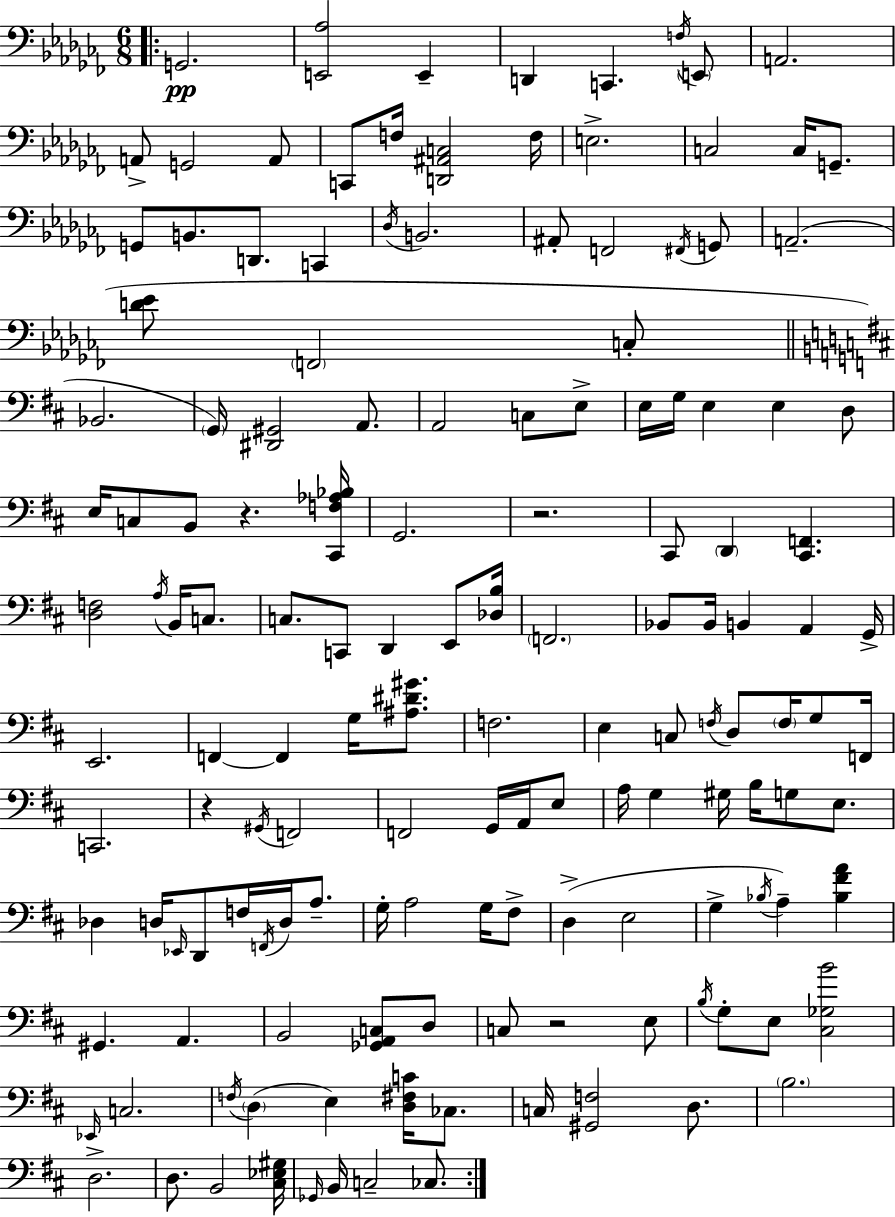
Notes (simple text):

G2/h. [E2,Ab3]/h E2/q D2/q C2/q. {F3/s} E2/e A2/h. A2/e G2/h A2/e C2/e F3/s [D2,A#2,C3]/h F3/s E3/h. C3/h C3/s G2/e. G2/e B2/e. D2/e. C2/q {Db3/s} B2/h. A#2/e F2/h {F#2/s} G2/e A2/h. [D4,Eb4]/e F2/h C3/e Bb2/h. G2/s [D#2,G#2]/h A2/e. A2/h C3/e E3/e E3/s G3/s E3/q E3/q D3/e E3/s C3/e B2/e R/q. [C#2,F3,Ab3,Bb3]/s G2/h. R/h. C#2/e D2/q [C#2,F2]/q. [D3,F3]/h {A3/s} B2/s C3/e. C3/e. C2/e D2/q E2/e [Db3,B3]/s F2/h. Bb2/e Bb2/s B2/q A2/q G2/s E2/h. F2/q F2/q G3/s [A#3,D#4,G#4]/e. F3/h. E3/q C3/e {F3/s} D3/e F3/s G3/e F2/s C2/h. R/q {G#2/s} F2/h F2/h G2/s A2/s E3/e A3/s G3/q G#3/s B3/s G3/e E3/e. Db3/q D3/s {Eb2/s} D2/e F3/s {F2/s} D3/s A3/e. G3/s A3/h G3/s F#3/e D3/q E3/h G3/q {Bb3/s} A3/q [Bb3,F#4,A4]/q G#2/q. A2/q. B2/h [Gb2,A2,C3]/e D3/e C3/e R/h E3/e {B3/s} G3/e E3/e [C#3,Gb3,B4]/h {Eb2/s} C3/h. {F3/s} D3/q E3/q [D3,F#3,C4]/s Cb3/e. C3/s [G#2,F3]/h D3/e. B3/h. D3/h. D3/e. B2/h [C#3,Eb3,G#3]/s {Gb2/s} B2/s C3/h Cb3/e.